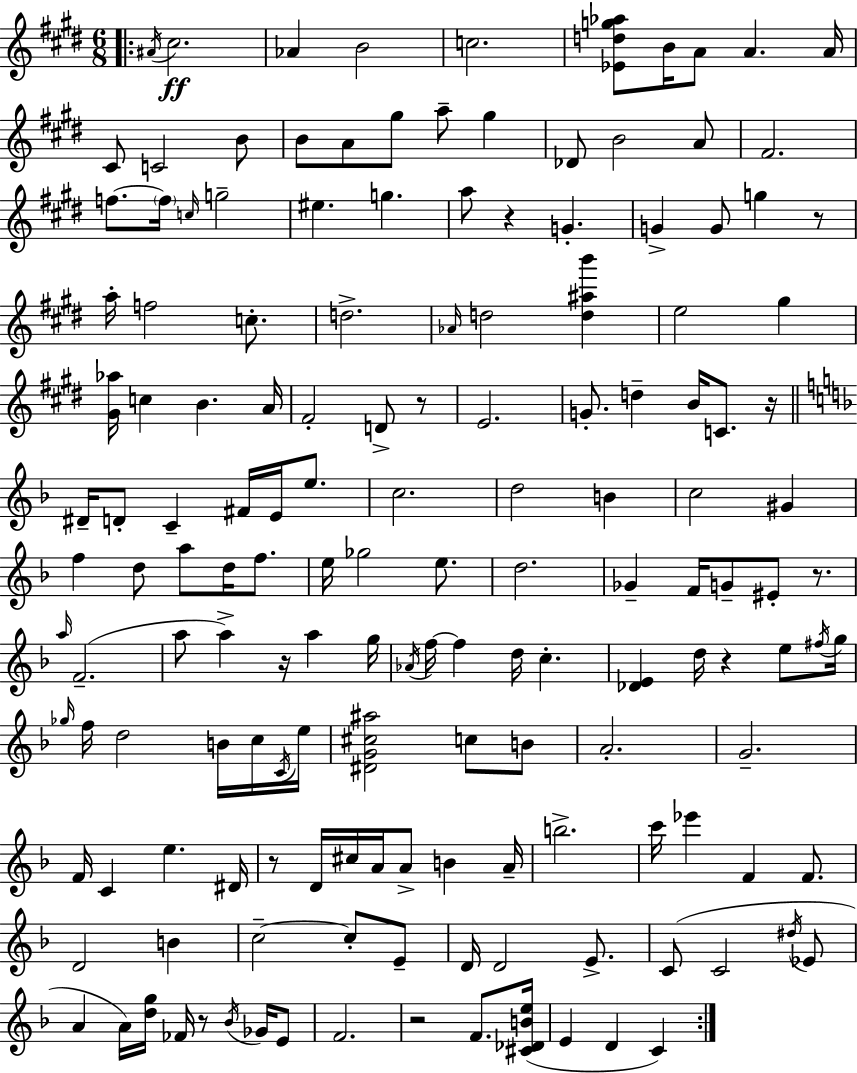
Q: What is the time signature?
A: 6/8